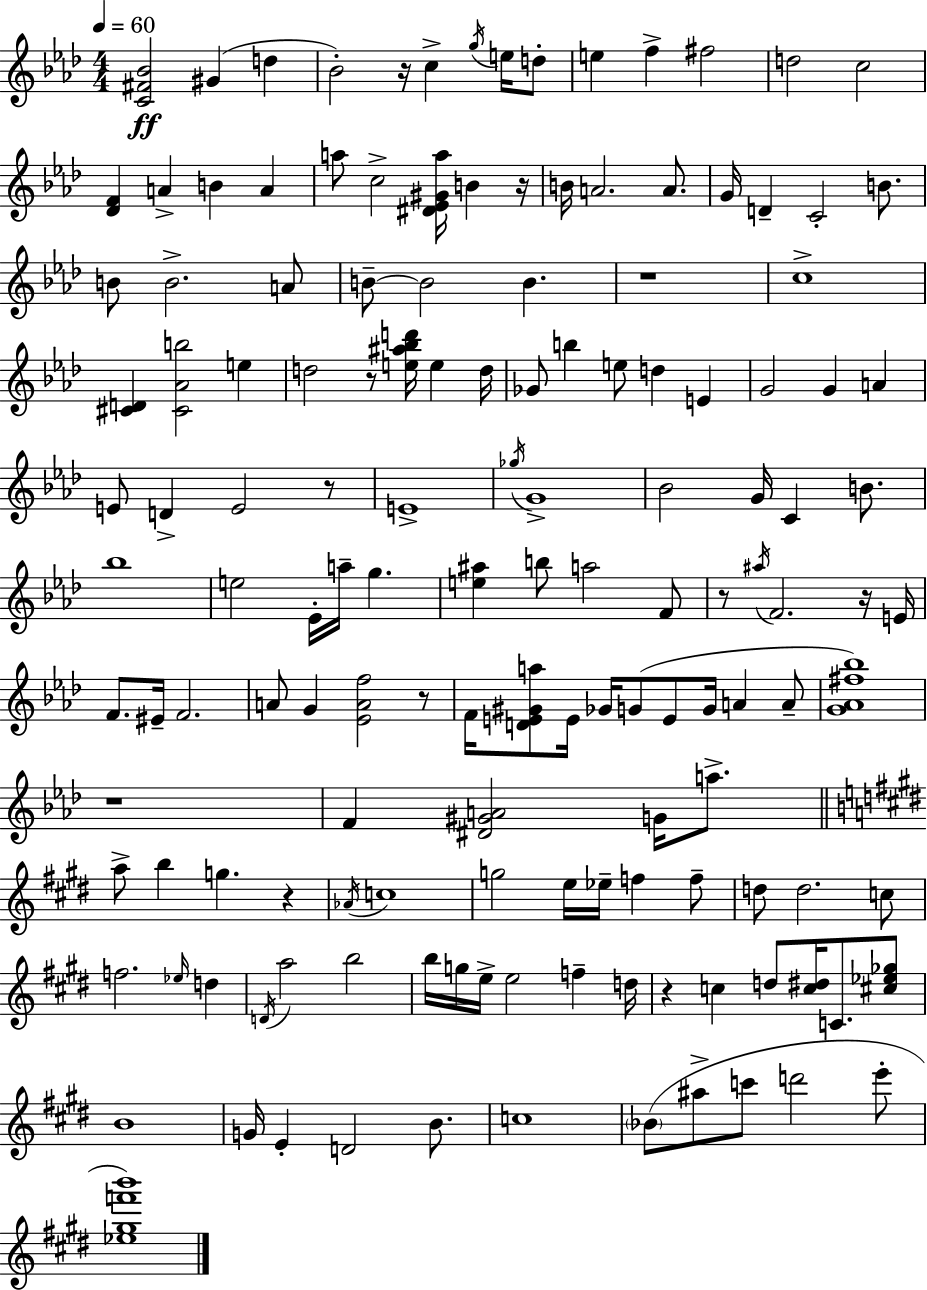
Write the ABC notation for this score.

X:1
T:
M:4/4
L:1/8
Q:1/4=60
K:Ab
!ff![C^FB]4 (^G2 =d2 | .B4) z/2 !accent!c2 {/g/2} =e/2 .=d | =e2 !accent!f2 ^f4 | =d4 c4 |
[DF]2 !accent!=A2 =B2 =A2 | =a !accent!c4 [^DE^G=a]/2 =B2 z/2 | =B/2 =A6 =A3/2 | G/2 !tenuto!=D2 .C4 =B3/2 |
=B !accent!=B6 =A | !tenuto!=B- =B4 =B3 | z8 | !accent!c8 |
[^C=D]2 [^CA=b]4 =e2 | =d4 z [=e^ab=d']/2 =e2 =d/2 | _G =b2 =e =d2 =E2 | G4 G2 =A2 |
=E !accent!=D2 =E4 z | !accent!=E8 | {/_g/2} !accent!=G8 | B4 G/2 C2 =B3/2 |
b8 | =e4 ._E/2 !tenuto!=a/2 g3 | [=e^a]2 =b =a4 F | z {/^a/2} F6 z/2 =E/2 |
F3/2 !tenuto!^E/2 F6 | =A G2 [E=Af]4 z | F/2 [=D=E^G=a] =E/2 _G/2 (=G =E =G/2 =A2 !tenuto!=A | [GA^fb]8) |
z8 | F2 [^D^G=A]4 =G/2 !accent!=a3/2 ||
K:E
!accent!a b2 =g3 z2 | {/_A/2} =c8 | =g4 e/2 !tenuto!_e/2 =f2 !tenuto!=f | =d =d6 =c |
=f6 {_e/2} =d2 | {/=D/2} a4 b4 | b/2 =g/2 !accent!e/2 e4 !tenuto!=f2 =d/2 | z2 =c2 =d [=c^d]/2 =C3/2 [^c_e_g] |
B8 | =G/2 .E2 =D4 B3/2 | =c8 | (_B !accent!^a =c' =d'4 .e' |
[_eg=f'b']8) |]